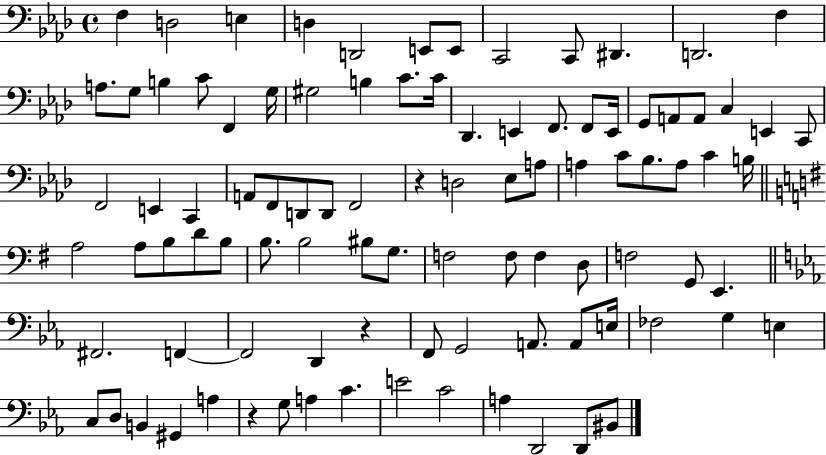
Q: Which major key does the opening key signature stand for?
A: Ab major